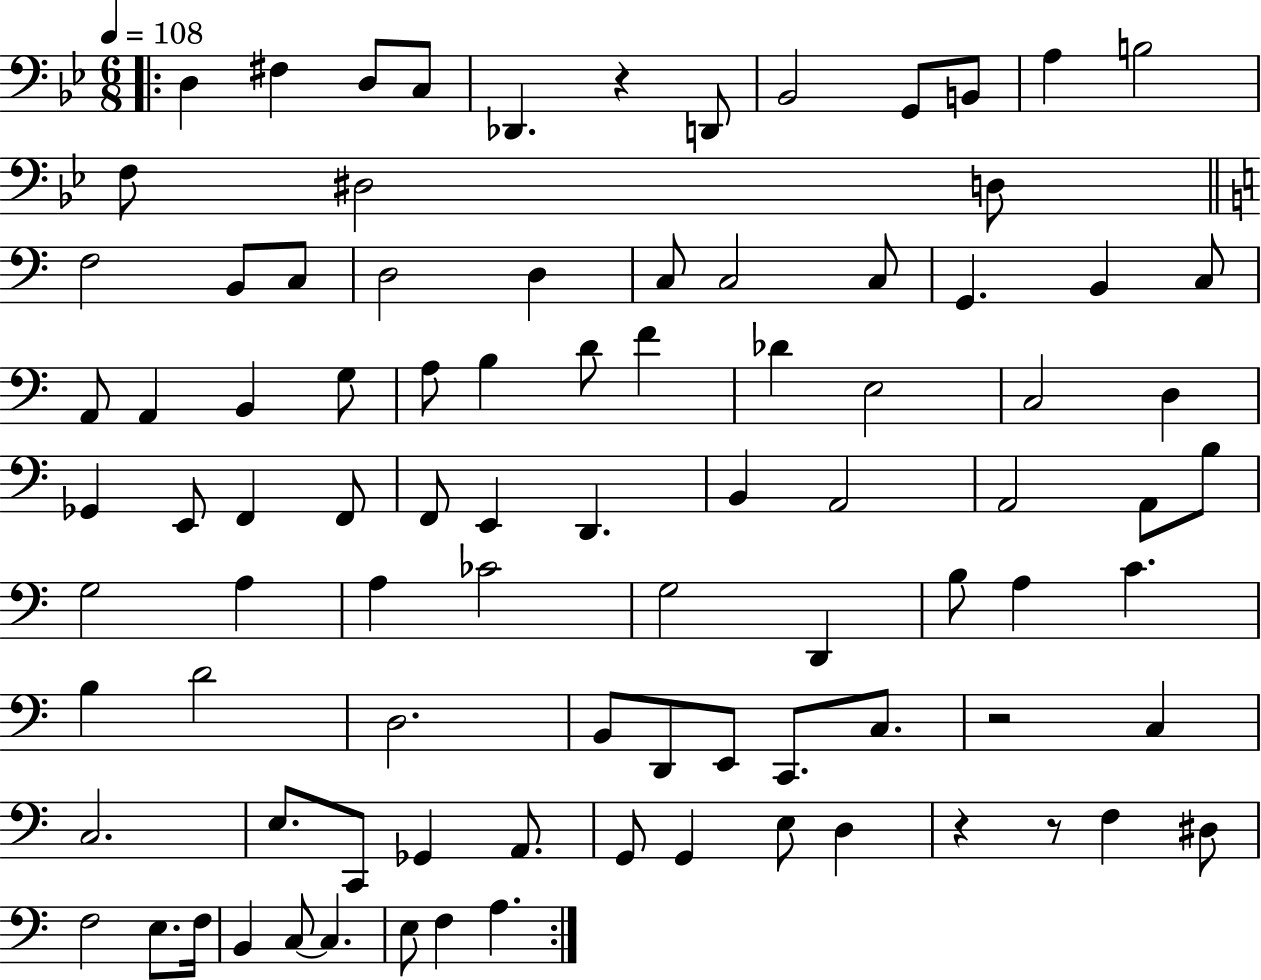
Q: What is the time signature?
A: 6/8